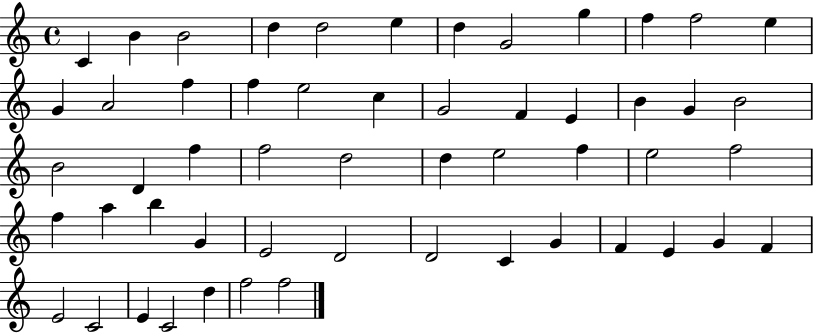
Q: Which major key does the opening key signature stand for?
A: C major